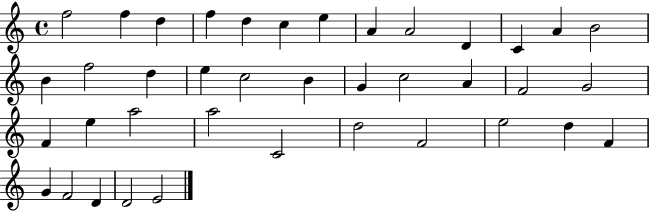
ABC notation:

X:1
T:
M:C
L:1/8
K:C
f4 f2 d2 | f2 d2 c2 e2 | A2 A4 D2 | C2 A2 B4 |
B2 f4 d2 | e2 c4 B2 | G2 c4 A2 | F4 G4 |
F2 e2 a4 | a4 C4 | d4 F4 | e4 d2 F2 |
G2 F4 D2 | D4 E4 |]